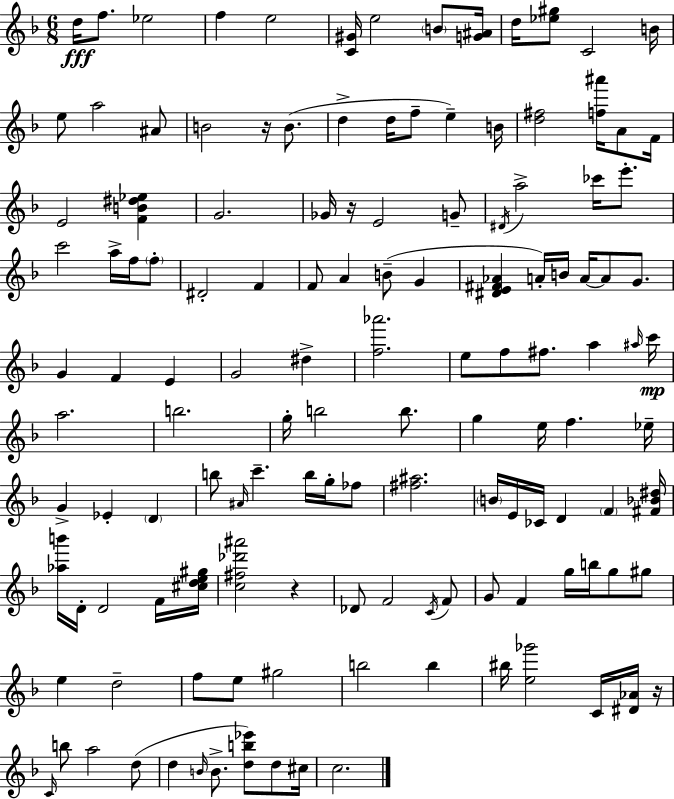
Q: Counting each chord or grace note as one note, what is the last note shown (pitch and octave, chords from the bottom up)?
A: C5